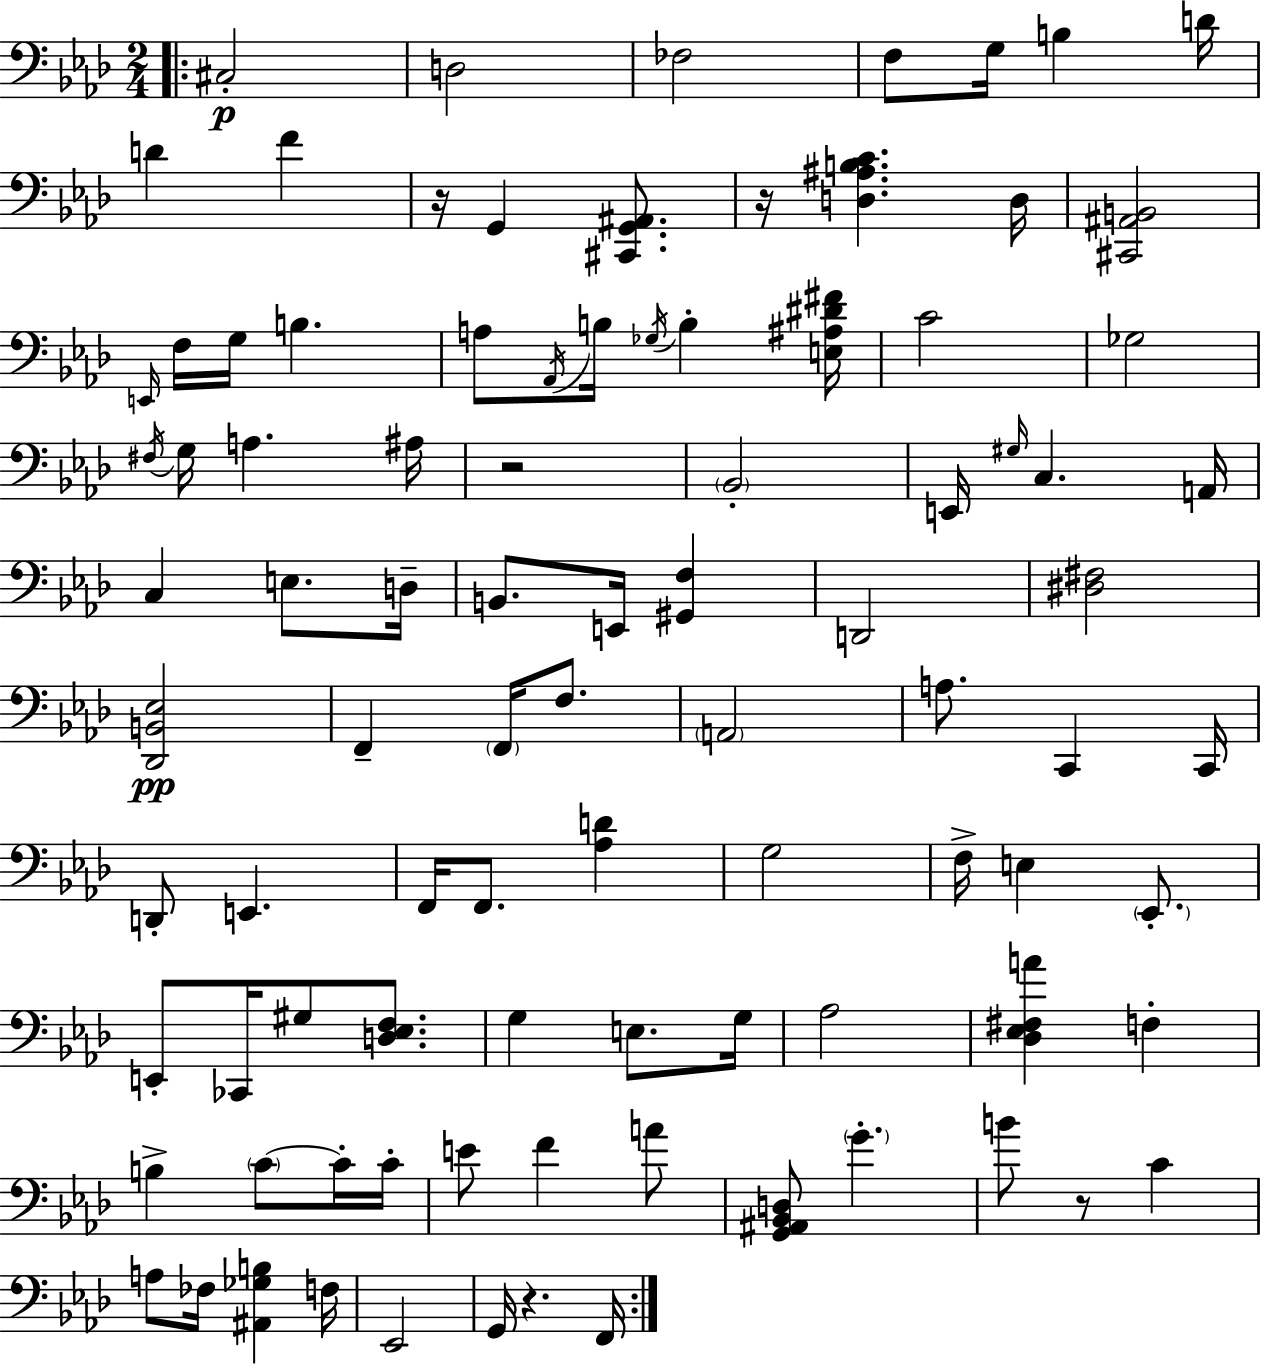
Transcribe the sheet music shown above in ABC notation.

X:1
T:
M:2/4
L:1/8
K:Fm clef=bass
|: !p!.^C,4 | =D,4 | _F,4 | F, G,/2 =B,2 =D/2 |
=D2 F2 | z/2 G,,2 [^C,,G,,^A,,]3/2 | z/2 [=D,^A,=B,C]3 =D,/2 | [^C,,^A,,=B,,]4 |
{=E,,/2} F,/2 G,/2 =B,3 | =A, {/_A,,/2} =B,/2 {/_G,/2} .=B,2 [=E,^A,^D^F]/2 | C4 | _G,4 |
{/^F,/2} G,/2 =A,3 ^A,/2 | z4 | .B,,4 | =E,,/2 {^G,/2} C,3 =A,,/2 |
C,2 =E,3/2 !tenuto!=D,/2 | =B,,3/2 =E,,/2 [^G,,F,]2 | =D,,4 | [^D,^F,]4 |
!pp![D,,=B,,E,]4 | !tenuto!F,,2 F,,/2 F,3/2 | =A,,4 | =A,3/2 C,,2 C,,/2 |
.=D,, =E,,3 | F,,/2 F,,3/2 [A,=D]2 | G,4 | !accent!F,/2 =E,2 ._E,,3/2 |
.=E,, _C,,/2 ^G, [=D,_E,F,]3/2 | G,2 =E,3/2 G,/2 | A,4 | [D,E,^F,=A]2 .=F,2 |
!accent!=B,2 C- .C/2 .C/2 | =E F2 =A | [G,,^A,,B,,=D,] .G3 | =B z C2 |
=A, _F,/2 [^A,,_G,=B,]2 =F,/2 | E,,4 | G,,/2 z3 F,,/2 :|